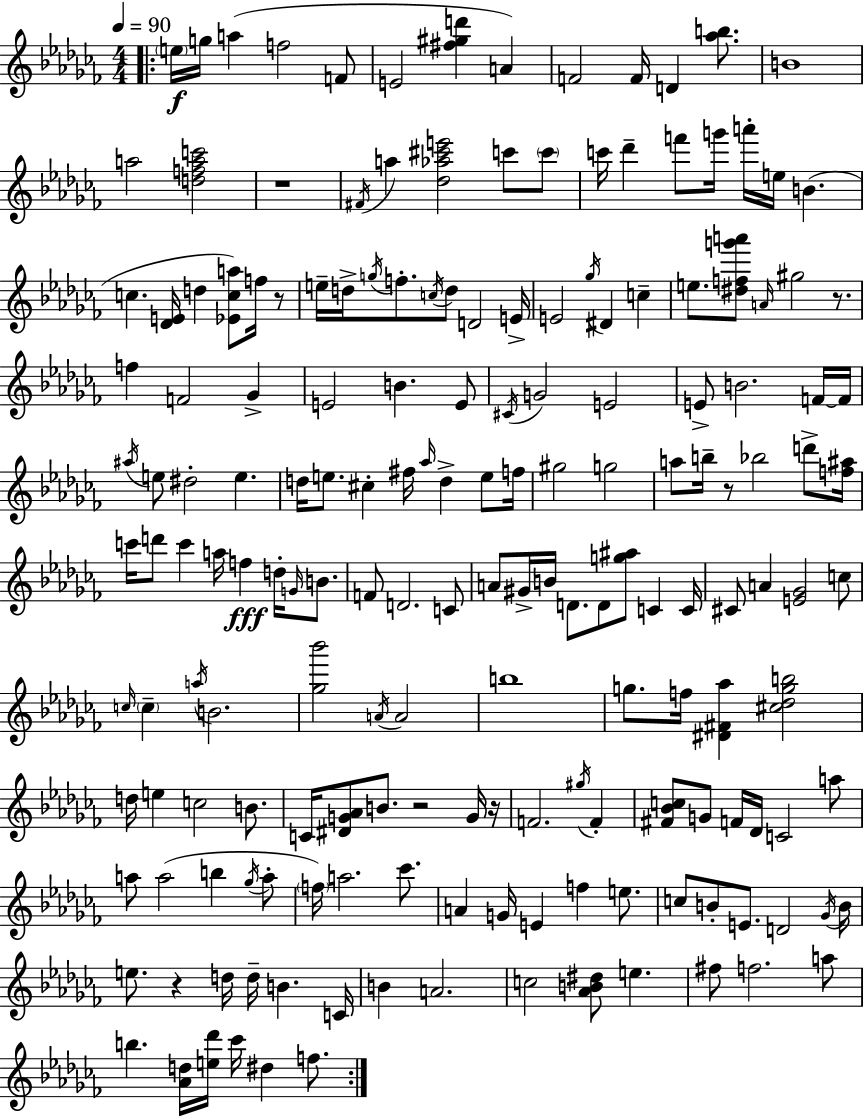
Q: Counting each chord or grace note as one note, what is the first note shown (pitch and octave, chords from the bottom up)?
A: E5